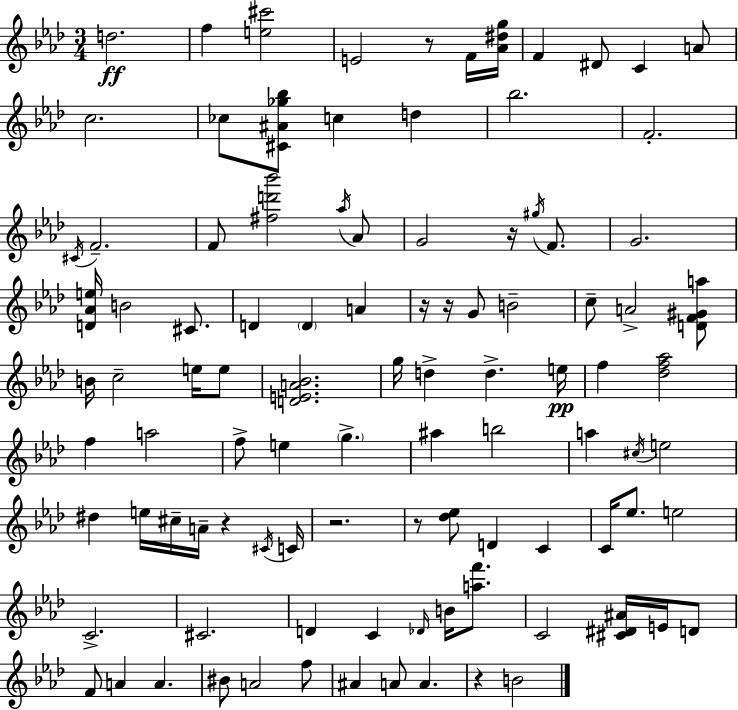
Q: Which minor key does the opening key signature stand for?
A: F minor